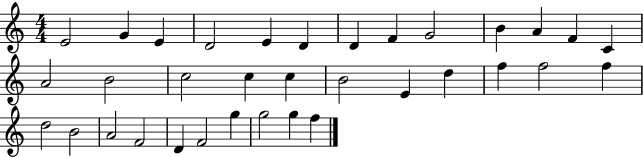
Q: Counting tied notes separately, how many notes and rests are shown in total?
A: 34